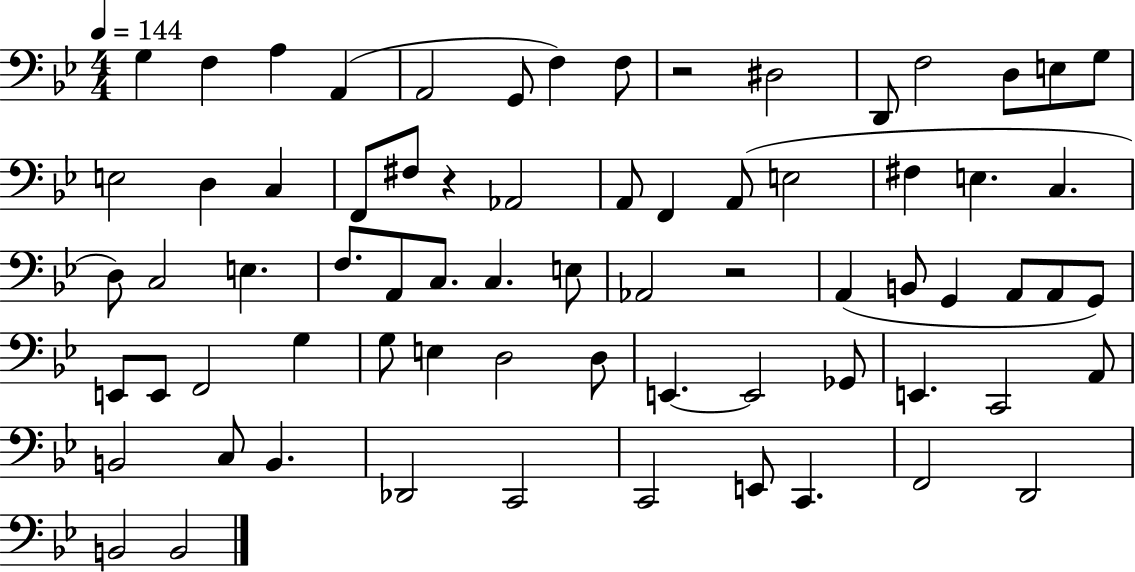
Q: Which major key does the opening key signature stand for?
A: Bb major